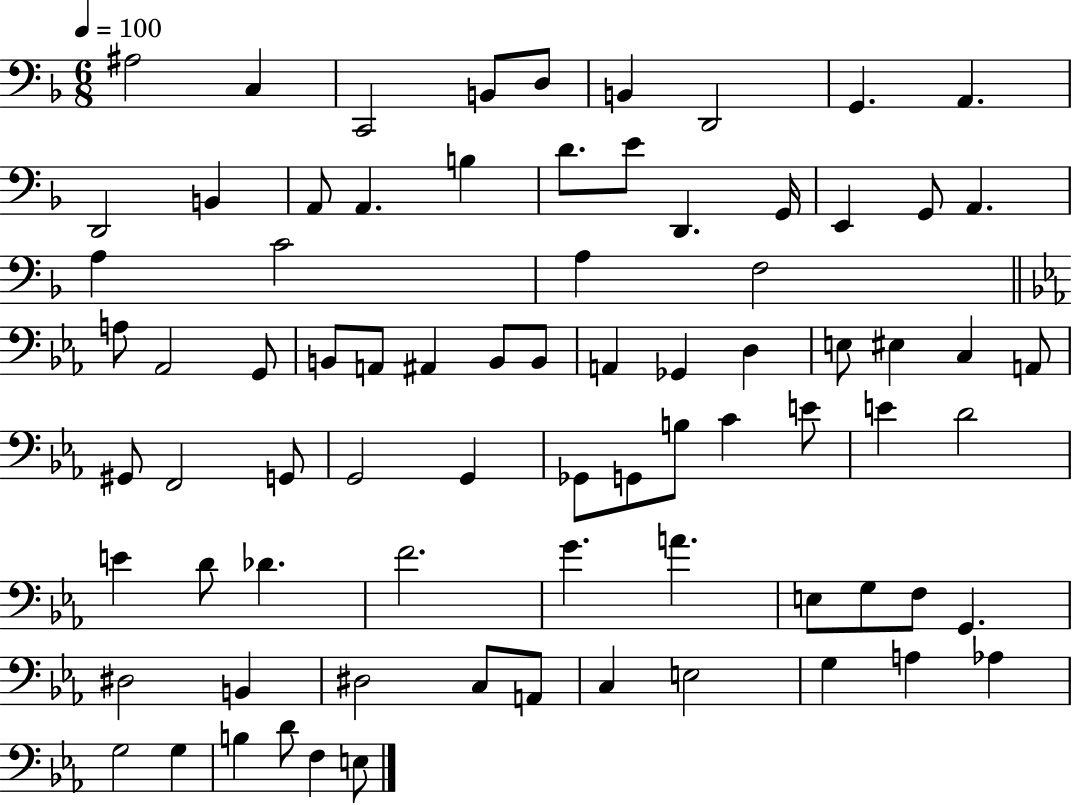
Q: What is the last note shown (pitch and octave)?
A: E3